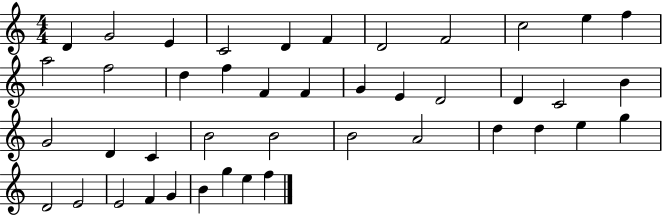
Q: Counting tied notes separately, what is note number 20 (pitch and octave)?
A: D4